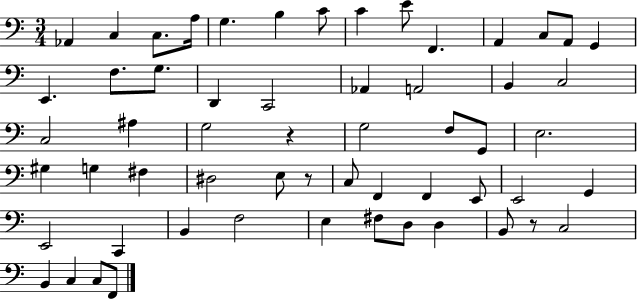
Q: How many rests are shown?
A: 3